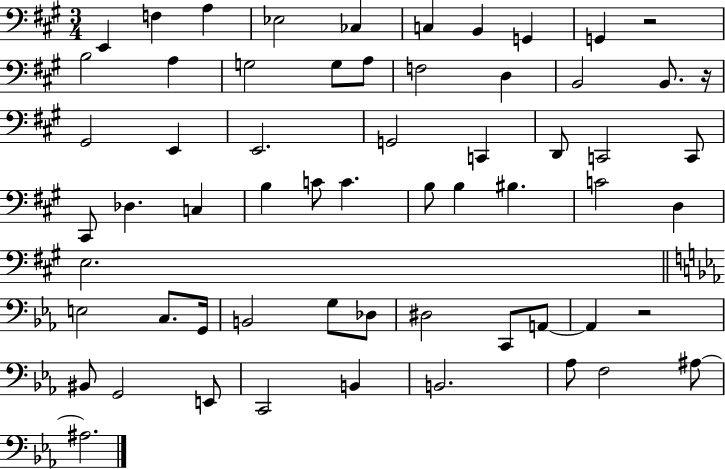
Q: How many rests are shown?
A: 3